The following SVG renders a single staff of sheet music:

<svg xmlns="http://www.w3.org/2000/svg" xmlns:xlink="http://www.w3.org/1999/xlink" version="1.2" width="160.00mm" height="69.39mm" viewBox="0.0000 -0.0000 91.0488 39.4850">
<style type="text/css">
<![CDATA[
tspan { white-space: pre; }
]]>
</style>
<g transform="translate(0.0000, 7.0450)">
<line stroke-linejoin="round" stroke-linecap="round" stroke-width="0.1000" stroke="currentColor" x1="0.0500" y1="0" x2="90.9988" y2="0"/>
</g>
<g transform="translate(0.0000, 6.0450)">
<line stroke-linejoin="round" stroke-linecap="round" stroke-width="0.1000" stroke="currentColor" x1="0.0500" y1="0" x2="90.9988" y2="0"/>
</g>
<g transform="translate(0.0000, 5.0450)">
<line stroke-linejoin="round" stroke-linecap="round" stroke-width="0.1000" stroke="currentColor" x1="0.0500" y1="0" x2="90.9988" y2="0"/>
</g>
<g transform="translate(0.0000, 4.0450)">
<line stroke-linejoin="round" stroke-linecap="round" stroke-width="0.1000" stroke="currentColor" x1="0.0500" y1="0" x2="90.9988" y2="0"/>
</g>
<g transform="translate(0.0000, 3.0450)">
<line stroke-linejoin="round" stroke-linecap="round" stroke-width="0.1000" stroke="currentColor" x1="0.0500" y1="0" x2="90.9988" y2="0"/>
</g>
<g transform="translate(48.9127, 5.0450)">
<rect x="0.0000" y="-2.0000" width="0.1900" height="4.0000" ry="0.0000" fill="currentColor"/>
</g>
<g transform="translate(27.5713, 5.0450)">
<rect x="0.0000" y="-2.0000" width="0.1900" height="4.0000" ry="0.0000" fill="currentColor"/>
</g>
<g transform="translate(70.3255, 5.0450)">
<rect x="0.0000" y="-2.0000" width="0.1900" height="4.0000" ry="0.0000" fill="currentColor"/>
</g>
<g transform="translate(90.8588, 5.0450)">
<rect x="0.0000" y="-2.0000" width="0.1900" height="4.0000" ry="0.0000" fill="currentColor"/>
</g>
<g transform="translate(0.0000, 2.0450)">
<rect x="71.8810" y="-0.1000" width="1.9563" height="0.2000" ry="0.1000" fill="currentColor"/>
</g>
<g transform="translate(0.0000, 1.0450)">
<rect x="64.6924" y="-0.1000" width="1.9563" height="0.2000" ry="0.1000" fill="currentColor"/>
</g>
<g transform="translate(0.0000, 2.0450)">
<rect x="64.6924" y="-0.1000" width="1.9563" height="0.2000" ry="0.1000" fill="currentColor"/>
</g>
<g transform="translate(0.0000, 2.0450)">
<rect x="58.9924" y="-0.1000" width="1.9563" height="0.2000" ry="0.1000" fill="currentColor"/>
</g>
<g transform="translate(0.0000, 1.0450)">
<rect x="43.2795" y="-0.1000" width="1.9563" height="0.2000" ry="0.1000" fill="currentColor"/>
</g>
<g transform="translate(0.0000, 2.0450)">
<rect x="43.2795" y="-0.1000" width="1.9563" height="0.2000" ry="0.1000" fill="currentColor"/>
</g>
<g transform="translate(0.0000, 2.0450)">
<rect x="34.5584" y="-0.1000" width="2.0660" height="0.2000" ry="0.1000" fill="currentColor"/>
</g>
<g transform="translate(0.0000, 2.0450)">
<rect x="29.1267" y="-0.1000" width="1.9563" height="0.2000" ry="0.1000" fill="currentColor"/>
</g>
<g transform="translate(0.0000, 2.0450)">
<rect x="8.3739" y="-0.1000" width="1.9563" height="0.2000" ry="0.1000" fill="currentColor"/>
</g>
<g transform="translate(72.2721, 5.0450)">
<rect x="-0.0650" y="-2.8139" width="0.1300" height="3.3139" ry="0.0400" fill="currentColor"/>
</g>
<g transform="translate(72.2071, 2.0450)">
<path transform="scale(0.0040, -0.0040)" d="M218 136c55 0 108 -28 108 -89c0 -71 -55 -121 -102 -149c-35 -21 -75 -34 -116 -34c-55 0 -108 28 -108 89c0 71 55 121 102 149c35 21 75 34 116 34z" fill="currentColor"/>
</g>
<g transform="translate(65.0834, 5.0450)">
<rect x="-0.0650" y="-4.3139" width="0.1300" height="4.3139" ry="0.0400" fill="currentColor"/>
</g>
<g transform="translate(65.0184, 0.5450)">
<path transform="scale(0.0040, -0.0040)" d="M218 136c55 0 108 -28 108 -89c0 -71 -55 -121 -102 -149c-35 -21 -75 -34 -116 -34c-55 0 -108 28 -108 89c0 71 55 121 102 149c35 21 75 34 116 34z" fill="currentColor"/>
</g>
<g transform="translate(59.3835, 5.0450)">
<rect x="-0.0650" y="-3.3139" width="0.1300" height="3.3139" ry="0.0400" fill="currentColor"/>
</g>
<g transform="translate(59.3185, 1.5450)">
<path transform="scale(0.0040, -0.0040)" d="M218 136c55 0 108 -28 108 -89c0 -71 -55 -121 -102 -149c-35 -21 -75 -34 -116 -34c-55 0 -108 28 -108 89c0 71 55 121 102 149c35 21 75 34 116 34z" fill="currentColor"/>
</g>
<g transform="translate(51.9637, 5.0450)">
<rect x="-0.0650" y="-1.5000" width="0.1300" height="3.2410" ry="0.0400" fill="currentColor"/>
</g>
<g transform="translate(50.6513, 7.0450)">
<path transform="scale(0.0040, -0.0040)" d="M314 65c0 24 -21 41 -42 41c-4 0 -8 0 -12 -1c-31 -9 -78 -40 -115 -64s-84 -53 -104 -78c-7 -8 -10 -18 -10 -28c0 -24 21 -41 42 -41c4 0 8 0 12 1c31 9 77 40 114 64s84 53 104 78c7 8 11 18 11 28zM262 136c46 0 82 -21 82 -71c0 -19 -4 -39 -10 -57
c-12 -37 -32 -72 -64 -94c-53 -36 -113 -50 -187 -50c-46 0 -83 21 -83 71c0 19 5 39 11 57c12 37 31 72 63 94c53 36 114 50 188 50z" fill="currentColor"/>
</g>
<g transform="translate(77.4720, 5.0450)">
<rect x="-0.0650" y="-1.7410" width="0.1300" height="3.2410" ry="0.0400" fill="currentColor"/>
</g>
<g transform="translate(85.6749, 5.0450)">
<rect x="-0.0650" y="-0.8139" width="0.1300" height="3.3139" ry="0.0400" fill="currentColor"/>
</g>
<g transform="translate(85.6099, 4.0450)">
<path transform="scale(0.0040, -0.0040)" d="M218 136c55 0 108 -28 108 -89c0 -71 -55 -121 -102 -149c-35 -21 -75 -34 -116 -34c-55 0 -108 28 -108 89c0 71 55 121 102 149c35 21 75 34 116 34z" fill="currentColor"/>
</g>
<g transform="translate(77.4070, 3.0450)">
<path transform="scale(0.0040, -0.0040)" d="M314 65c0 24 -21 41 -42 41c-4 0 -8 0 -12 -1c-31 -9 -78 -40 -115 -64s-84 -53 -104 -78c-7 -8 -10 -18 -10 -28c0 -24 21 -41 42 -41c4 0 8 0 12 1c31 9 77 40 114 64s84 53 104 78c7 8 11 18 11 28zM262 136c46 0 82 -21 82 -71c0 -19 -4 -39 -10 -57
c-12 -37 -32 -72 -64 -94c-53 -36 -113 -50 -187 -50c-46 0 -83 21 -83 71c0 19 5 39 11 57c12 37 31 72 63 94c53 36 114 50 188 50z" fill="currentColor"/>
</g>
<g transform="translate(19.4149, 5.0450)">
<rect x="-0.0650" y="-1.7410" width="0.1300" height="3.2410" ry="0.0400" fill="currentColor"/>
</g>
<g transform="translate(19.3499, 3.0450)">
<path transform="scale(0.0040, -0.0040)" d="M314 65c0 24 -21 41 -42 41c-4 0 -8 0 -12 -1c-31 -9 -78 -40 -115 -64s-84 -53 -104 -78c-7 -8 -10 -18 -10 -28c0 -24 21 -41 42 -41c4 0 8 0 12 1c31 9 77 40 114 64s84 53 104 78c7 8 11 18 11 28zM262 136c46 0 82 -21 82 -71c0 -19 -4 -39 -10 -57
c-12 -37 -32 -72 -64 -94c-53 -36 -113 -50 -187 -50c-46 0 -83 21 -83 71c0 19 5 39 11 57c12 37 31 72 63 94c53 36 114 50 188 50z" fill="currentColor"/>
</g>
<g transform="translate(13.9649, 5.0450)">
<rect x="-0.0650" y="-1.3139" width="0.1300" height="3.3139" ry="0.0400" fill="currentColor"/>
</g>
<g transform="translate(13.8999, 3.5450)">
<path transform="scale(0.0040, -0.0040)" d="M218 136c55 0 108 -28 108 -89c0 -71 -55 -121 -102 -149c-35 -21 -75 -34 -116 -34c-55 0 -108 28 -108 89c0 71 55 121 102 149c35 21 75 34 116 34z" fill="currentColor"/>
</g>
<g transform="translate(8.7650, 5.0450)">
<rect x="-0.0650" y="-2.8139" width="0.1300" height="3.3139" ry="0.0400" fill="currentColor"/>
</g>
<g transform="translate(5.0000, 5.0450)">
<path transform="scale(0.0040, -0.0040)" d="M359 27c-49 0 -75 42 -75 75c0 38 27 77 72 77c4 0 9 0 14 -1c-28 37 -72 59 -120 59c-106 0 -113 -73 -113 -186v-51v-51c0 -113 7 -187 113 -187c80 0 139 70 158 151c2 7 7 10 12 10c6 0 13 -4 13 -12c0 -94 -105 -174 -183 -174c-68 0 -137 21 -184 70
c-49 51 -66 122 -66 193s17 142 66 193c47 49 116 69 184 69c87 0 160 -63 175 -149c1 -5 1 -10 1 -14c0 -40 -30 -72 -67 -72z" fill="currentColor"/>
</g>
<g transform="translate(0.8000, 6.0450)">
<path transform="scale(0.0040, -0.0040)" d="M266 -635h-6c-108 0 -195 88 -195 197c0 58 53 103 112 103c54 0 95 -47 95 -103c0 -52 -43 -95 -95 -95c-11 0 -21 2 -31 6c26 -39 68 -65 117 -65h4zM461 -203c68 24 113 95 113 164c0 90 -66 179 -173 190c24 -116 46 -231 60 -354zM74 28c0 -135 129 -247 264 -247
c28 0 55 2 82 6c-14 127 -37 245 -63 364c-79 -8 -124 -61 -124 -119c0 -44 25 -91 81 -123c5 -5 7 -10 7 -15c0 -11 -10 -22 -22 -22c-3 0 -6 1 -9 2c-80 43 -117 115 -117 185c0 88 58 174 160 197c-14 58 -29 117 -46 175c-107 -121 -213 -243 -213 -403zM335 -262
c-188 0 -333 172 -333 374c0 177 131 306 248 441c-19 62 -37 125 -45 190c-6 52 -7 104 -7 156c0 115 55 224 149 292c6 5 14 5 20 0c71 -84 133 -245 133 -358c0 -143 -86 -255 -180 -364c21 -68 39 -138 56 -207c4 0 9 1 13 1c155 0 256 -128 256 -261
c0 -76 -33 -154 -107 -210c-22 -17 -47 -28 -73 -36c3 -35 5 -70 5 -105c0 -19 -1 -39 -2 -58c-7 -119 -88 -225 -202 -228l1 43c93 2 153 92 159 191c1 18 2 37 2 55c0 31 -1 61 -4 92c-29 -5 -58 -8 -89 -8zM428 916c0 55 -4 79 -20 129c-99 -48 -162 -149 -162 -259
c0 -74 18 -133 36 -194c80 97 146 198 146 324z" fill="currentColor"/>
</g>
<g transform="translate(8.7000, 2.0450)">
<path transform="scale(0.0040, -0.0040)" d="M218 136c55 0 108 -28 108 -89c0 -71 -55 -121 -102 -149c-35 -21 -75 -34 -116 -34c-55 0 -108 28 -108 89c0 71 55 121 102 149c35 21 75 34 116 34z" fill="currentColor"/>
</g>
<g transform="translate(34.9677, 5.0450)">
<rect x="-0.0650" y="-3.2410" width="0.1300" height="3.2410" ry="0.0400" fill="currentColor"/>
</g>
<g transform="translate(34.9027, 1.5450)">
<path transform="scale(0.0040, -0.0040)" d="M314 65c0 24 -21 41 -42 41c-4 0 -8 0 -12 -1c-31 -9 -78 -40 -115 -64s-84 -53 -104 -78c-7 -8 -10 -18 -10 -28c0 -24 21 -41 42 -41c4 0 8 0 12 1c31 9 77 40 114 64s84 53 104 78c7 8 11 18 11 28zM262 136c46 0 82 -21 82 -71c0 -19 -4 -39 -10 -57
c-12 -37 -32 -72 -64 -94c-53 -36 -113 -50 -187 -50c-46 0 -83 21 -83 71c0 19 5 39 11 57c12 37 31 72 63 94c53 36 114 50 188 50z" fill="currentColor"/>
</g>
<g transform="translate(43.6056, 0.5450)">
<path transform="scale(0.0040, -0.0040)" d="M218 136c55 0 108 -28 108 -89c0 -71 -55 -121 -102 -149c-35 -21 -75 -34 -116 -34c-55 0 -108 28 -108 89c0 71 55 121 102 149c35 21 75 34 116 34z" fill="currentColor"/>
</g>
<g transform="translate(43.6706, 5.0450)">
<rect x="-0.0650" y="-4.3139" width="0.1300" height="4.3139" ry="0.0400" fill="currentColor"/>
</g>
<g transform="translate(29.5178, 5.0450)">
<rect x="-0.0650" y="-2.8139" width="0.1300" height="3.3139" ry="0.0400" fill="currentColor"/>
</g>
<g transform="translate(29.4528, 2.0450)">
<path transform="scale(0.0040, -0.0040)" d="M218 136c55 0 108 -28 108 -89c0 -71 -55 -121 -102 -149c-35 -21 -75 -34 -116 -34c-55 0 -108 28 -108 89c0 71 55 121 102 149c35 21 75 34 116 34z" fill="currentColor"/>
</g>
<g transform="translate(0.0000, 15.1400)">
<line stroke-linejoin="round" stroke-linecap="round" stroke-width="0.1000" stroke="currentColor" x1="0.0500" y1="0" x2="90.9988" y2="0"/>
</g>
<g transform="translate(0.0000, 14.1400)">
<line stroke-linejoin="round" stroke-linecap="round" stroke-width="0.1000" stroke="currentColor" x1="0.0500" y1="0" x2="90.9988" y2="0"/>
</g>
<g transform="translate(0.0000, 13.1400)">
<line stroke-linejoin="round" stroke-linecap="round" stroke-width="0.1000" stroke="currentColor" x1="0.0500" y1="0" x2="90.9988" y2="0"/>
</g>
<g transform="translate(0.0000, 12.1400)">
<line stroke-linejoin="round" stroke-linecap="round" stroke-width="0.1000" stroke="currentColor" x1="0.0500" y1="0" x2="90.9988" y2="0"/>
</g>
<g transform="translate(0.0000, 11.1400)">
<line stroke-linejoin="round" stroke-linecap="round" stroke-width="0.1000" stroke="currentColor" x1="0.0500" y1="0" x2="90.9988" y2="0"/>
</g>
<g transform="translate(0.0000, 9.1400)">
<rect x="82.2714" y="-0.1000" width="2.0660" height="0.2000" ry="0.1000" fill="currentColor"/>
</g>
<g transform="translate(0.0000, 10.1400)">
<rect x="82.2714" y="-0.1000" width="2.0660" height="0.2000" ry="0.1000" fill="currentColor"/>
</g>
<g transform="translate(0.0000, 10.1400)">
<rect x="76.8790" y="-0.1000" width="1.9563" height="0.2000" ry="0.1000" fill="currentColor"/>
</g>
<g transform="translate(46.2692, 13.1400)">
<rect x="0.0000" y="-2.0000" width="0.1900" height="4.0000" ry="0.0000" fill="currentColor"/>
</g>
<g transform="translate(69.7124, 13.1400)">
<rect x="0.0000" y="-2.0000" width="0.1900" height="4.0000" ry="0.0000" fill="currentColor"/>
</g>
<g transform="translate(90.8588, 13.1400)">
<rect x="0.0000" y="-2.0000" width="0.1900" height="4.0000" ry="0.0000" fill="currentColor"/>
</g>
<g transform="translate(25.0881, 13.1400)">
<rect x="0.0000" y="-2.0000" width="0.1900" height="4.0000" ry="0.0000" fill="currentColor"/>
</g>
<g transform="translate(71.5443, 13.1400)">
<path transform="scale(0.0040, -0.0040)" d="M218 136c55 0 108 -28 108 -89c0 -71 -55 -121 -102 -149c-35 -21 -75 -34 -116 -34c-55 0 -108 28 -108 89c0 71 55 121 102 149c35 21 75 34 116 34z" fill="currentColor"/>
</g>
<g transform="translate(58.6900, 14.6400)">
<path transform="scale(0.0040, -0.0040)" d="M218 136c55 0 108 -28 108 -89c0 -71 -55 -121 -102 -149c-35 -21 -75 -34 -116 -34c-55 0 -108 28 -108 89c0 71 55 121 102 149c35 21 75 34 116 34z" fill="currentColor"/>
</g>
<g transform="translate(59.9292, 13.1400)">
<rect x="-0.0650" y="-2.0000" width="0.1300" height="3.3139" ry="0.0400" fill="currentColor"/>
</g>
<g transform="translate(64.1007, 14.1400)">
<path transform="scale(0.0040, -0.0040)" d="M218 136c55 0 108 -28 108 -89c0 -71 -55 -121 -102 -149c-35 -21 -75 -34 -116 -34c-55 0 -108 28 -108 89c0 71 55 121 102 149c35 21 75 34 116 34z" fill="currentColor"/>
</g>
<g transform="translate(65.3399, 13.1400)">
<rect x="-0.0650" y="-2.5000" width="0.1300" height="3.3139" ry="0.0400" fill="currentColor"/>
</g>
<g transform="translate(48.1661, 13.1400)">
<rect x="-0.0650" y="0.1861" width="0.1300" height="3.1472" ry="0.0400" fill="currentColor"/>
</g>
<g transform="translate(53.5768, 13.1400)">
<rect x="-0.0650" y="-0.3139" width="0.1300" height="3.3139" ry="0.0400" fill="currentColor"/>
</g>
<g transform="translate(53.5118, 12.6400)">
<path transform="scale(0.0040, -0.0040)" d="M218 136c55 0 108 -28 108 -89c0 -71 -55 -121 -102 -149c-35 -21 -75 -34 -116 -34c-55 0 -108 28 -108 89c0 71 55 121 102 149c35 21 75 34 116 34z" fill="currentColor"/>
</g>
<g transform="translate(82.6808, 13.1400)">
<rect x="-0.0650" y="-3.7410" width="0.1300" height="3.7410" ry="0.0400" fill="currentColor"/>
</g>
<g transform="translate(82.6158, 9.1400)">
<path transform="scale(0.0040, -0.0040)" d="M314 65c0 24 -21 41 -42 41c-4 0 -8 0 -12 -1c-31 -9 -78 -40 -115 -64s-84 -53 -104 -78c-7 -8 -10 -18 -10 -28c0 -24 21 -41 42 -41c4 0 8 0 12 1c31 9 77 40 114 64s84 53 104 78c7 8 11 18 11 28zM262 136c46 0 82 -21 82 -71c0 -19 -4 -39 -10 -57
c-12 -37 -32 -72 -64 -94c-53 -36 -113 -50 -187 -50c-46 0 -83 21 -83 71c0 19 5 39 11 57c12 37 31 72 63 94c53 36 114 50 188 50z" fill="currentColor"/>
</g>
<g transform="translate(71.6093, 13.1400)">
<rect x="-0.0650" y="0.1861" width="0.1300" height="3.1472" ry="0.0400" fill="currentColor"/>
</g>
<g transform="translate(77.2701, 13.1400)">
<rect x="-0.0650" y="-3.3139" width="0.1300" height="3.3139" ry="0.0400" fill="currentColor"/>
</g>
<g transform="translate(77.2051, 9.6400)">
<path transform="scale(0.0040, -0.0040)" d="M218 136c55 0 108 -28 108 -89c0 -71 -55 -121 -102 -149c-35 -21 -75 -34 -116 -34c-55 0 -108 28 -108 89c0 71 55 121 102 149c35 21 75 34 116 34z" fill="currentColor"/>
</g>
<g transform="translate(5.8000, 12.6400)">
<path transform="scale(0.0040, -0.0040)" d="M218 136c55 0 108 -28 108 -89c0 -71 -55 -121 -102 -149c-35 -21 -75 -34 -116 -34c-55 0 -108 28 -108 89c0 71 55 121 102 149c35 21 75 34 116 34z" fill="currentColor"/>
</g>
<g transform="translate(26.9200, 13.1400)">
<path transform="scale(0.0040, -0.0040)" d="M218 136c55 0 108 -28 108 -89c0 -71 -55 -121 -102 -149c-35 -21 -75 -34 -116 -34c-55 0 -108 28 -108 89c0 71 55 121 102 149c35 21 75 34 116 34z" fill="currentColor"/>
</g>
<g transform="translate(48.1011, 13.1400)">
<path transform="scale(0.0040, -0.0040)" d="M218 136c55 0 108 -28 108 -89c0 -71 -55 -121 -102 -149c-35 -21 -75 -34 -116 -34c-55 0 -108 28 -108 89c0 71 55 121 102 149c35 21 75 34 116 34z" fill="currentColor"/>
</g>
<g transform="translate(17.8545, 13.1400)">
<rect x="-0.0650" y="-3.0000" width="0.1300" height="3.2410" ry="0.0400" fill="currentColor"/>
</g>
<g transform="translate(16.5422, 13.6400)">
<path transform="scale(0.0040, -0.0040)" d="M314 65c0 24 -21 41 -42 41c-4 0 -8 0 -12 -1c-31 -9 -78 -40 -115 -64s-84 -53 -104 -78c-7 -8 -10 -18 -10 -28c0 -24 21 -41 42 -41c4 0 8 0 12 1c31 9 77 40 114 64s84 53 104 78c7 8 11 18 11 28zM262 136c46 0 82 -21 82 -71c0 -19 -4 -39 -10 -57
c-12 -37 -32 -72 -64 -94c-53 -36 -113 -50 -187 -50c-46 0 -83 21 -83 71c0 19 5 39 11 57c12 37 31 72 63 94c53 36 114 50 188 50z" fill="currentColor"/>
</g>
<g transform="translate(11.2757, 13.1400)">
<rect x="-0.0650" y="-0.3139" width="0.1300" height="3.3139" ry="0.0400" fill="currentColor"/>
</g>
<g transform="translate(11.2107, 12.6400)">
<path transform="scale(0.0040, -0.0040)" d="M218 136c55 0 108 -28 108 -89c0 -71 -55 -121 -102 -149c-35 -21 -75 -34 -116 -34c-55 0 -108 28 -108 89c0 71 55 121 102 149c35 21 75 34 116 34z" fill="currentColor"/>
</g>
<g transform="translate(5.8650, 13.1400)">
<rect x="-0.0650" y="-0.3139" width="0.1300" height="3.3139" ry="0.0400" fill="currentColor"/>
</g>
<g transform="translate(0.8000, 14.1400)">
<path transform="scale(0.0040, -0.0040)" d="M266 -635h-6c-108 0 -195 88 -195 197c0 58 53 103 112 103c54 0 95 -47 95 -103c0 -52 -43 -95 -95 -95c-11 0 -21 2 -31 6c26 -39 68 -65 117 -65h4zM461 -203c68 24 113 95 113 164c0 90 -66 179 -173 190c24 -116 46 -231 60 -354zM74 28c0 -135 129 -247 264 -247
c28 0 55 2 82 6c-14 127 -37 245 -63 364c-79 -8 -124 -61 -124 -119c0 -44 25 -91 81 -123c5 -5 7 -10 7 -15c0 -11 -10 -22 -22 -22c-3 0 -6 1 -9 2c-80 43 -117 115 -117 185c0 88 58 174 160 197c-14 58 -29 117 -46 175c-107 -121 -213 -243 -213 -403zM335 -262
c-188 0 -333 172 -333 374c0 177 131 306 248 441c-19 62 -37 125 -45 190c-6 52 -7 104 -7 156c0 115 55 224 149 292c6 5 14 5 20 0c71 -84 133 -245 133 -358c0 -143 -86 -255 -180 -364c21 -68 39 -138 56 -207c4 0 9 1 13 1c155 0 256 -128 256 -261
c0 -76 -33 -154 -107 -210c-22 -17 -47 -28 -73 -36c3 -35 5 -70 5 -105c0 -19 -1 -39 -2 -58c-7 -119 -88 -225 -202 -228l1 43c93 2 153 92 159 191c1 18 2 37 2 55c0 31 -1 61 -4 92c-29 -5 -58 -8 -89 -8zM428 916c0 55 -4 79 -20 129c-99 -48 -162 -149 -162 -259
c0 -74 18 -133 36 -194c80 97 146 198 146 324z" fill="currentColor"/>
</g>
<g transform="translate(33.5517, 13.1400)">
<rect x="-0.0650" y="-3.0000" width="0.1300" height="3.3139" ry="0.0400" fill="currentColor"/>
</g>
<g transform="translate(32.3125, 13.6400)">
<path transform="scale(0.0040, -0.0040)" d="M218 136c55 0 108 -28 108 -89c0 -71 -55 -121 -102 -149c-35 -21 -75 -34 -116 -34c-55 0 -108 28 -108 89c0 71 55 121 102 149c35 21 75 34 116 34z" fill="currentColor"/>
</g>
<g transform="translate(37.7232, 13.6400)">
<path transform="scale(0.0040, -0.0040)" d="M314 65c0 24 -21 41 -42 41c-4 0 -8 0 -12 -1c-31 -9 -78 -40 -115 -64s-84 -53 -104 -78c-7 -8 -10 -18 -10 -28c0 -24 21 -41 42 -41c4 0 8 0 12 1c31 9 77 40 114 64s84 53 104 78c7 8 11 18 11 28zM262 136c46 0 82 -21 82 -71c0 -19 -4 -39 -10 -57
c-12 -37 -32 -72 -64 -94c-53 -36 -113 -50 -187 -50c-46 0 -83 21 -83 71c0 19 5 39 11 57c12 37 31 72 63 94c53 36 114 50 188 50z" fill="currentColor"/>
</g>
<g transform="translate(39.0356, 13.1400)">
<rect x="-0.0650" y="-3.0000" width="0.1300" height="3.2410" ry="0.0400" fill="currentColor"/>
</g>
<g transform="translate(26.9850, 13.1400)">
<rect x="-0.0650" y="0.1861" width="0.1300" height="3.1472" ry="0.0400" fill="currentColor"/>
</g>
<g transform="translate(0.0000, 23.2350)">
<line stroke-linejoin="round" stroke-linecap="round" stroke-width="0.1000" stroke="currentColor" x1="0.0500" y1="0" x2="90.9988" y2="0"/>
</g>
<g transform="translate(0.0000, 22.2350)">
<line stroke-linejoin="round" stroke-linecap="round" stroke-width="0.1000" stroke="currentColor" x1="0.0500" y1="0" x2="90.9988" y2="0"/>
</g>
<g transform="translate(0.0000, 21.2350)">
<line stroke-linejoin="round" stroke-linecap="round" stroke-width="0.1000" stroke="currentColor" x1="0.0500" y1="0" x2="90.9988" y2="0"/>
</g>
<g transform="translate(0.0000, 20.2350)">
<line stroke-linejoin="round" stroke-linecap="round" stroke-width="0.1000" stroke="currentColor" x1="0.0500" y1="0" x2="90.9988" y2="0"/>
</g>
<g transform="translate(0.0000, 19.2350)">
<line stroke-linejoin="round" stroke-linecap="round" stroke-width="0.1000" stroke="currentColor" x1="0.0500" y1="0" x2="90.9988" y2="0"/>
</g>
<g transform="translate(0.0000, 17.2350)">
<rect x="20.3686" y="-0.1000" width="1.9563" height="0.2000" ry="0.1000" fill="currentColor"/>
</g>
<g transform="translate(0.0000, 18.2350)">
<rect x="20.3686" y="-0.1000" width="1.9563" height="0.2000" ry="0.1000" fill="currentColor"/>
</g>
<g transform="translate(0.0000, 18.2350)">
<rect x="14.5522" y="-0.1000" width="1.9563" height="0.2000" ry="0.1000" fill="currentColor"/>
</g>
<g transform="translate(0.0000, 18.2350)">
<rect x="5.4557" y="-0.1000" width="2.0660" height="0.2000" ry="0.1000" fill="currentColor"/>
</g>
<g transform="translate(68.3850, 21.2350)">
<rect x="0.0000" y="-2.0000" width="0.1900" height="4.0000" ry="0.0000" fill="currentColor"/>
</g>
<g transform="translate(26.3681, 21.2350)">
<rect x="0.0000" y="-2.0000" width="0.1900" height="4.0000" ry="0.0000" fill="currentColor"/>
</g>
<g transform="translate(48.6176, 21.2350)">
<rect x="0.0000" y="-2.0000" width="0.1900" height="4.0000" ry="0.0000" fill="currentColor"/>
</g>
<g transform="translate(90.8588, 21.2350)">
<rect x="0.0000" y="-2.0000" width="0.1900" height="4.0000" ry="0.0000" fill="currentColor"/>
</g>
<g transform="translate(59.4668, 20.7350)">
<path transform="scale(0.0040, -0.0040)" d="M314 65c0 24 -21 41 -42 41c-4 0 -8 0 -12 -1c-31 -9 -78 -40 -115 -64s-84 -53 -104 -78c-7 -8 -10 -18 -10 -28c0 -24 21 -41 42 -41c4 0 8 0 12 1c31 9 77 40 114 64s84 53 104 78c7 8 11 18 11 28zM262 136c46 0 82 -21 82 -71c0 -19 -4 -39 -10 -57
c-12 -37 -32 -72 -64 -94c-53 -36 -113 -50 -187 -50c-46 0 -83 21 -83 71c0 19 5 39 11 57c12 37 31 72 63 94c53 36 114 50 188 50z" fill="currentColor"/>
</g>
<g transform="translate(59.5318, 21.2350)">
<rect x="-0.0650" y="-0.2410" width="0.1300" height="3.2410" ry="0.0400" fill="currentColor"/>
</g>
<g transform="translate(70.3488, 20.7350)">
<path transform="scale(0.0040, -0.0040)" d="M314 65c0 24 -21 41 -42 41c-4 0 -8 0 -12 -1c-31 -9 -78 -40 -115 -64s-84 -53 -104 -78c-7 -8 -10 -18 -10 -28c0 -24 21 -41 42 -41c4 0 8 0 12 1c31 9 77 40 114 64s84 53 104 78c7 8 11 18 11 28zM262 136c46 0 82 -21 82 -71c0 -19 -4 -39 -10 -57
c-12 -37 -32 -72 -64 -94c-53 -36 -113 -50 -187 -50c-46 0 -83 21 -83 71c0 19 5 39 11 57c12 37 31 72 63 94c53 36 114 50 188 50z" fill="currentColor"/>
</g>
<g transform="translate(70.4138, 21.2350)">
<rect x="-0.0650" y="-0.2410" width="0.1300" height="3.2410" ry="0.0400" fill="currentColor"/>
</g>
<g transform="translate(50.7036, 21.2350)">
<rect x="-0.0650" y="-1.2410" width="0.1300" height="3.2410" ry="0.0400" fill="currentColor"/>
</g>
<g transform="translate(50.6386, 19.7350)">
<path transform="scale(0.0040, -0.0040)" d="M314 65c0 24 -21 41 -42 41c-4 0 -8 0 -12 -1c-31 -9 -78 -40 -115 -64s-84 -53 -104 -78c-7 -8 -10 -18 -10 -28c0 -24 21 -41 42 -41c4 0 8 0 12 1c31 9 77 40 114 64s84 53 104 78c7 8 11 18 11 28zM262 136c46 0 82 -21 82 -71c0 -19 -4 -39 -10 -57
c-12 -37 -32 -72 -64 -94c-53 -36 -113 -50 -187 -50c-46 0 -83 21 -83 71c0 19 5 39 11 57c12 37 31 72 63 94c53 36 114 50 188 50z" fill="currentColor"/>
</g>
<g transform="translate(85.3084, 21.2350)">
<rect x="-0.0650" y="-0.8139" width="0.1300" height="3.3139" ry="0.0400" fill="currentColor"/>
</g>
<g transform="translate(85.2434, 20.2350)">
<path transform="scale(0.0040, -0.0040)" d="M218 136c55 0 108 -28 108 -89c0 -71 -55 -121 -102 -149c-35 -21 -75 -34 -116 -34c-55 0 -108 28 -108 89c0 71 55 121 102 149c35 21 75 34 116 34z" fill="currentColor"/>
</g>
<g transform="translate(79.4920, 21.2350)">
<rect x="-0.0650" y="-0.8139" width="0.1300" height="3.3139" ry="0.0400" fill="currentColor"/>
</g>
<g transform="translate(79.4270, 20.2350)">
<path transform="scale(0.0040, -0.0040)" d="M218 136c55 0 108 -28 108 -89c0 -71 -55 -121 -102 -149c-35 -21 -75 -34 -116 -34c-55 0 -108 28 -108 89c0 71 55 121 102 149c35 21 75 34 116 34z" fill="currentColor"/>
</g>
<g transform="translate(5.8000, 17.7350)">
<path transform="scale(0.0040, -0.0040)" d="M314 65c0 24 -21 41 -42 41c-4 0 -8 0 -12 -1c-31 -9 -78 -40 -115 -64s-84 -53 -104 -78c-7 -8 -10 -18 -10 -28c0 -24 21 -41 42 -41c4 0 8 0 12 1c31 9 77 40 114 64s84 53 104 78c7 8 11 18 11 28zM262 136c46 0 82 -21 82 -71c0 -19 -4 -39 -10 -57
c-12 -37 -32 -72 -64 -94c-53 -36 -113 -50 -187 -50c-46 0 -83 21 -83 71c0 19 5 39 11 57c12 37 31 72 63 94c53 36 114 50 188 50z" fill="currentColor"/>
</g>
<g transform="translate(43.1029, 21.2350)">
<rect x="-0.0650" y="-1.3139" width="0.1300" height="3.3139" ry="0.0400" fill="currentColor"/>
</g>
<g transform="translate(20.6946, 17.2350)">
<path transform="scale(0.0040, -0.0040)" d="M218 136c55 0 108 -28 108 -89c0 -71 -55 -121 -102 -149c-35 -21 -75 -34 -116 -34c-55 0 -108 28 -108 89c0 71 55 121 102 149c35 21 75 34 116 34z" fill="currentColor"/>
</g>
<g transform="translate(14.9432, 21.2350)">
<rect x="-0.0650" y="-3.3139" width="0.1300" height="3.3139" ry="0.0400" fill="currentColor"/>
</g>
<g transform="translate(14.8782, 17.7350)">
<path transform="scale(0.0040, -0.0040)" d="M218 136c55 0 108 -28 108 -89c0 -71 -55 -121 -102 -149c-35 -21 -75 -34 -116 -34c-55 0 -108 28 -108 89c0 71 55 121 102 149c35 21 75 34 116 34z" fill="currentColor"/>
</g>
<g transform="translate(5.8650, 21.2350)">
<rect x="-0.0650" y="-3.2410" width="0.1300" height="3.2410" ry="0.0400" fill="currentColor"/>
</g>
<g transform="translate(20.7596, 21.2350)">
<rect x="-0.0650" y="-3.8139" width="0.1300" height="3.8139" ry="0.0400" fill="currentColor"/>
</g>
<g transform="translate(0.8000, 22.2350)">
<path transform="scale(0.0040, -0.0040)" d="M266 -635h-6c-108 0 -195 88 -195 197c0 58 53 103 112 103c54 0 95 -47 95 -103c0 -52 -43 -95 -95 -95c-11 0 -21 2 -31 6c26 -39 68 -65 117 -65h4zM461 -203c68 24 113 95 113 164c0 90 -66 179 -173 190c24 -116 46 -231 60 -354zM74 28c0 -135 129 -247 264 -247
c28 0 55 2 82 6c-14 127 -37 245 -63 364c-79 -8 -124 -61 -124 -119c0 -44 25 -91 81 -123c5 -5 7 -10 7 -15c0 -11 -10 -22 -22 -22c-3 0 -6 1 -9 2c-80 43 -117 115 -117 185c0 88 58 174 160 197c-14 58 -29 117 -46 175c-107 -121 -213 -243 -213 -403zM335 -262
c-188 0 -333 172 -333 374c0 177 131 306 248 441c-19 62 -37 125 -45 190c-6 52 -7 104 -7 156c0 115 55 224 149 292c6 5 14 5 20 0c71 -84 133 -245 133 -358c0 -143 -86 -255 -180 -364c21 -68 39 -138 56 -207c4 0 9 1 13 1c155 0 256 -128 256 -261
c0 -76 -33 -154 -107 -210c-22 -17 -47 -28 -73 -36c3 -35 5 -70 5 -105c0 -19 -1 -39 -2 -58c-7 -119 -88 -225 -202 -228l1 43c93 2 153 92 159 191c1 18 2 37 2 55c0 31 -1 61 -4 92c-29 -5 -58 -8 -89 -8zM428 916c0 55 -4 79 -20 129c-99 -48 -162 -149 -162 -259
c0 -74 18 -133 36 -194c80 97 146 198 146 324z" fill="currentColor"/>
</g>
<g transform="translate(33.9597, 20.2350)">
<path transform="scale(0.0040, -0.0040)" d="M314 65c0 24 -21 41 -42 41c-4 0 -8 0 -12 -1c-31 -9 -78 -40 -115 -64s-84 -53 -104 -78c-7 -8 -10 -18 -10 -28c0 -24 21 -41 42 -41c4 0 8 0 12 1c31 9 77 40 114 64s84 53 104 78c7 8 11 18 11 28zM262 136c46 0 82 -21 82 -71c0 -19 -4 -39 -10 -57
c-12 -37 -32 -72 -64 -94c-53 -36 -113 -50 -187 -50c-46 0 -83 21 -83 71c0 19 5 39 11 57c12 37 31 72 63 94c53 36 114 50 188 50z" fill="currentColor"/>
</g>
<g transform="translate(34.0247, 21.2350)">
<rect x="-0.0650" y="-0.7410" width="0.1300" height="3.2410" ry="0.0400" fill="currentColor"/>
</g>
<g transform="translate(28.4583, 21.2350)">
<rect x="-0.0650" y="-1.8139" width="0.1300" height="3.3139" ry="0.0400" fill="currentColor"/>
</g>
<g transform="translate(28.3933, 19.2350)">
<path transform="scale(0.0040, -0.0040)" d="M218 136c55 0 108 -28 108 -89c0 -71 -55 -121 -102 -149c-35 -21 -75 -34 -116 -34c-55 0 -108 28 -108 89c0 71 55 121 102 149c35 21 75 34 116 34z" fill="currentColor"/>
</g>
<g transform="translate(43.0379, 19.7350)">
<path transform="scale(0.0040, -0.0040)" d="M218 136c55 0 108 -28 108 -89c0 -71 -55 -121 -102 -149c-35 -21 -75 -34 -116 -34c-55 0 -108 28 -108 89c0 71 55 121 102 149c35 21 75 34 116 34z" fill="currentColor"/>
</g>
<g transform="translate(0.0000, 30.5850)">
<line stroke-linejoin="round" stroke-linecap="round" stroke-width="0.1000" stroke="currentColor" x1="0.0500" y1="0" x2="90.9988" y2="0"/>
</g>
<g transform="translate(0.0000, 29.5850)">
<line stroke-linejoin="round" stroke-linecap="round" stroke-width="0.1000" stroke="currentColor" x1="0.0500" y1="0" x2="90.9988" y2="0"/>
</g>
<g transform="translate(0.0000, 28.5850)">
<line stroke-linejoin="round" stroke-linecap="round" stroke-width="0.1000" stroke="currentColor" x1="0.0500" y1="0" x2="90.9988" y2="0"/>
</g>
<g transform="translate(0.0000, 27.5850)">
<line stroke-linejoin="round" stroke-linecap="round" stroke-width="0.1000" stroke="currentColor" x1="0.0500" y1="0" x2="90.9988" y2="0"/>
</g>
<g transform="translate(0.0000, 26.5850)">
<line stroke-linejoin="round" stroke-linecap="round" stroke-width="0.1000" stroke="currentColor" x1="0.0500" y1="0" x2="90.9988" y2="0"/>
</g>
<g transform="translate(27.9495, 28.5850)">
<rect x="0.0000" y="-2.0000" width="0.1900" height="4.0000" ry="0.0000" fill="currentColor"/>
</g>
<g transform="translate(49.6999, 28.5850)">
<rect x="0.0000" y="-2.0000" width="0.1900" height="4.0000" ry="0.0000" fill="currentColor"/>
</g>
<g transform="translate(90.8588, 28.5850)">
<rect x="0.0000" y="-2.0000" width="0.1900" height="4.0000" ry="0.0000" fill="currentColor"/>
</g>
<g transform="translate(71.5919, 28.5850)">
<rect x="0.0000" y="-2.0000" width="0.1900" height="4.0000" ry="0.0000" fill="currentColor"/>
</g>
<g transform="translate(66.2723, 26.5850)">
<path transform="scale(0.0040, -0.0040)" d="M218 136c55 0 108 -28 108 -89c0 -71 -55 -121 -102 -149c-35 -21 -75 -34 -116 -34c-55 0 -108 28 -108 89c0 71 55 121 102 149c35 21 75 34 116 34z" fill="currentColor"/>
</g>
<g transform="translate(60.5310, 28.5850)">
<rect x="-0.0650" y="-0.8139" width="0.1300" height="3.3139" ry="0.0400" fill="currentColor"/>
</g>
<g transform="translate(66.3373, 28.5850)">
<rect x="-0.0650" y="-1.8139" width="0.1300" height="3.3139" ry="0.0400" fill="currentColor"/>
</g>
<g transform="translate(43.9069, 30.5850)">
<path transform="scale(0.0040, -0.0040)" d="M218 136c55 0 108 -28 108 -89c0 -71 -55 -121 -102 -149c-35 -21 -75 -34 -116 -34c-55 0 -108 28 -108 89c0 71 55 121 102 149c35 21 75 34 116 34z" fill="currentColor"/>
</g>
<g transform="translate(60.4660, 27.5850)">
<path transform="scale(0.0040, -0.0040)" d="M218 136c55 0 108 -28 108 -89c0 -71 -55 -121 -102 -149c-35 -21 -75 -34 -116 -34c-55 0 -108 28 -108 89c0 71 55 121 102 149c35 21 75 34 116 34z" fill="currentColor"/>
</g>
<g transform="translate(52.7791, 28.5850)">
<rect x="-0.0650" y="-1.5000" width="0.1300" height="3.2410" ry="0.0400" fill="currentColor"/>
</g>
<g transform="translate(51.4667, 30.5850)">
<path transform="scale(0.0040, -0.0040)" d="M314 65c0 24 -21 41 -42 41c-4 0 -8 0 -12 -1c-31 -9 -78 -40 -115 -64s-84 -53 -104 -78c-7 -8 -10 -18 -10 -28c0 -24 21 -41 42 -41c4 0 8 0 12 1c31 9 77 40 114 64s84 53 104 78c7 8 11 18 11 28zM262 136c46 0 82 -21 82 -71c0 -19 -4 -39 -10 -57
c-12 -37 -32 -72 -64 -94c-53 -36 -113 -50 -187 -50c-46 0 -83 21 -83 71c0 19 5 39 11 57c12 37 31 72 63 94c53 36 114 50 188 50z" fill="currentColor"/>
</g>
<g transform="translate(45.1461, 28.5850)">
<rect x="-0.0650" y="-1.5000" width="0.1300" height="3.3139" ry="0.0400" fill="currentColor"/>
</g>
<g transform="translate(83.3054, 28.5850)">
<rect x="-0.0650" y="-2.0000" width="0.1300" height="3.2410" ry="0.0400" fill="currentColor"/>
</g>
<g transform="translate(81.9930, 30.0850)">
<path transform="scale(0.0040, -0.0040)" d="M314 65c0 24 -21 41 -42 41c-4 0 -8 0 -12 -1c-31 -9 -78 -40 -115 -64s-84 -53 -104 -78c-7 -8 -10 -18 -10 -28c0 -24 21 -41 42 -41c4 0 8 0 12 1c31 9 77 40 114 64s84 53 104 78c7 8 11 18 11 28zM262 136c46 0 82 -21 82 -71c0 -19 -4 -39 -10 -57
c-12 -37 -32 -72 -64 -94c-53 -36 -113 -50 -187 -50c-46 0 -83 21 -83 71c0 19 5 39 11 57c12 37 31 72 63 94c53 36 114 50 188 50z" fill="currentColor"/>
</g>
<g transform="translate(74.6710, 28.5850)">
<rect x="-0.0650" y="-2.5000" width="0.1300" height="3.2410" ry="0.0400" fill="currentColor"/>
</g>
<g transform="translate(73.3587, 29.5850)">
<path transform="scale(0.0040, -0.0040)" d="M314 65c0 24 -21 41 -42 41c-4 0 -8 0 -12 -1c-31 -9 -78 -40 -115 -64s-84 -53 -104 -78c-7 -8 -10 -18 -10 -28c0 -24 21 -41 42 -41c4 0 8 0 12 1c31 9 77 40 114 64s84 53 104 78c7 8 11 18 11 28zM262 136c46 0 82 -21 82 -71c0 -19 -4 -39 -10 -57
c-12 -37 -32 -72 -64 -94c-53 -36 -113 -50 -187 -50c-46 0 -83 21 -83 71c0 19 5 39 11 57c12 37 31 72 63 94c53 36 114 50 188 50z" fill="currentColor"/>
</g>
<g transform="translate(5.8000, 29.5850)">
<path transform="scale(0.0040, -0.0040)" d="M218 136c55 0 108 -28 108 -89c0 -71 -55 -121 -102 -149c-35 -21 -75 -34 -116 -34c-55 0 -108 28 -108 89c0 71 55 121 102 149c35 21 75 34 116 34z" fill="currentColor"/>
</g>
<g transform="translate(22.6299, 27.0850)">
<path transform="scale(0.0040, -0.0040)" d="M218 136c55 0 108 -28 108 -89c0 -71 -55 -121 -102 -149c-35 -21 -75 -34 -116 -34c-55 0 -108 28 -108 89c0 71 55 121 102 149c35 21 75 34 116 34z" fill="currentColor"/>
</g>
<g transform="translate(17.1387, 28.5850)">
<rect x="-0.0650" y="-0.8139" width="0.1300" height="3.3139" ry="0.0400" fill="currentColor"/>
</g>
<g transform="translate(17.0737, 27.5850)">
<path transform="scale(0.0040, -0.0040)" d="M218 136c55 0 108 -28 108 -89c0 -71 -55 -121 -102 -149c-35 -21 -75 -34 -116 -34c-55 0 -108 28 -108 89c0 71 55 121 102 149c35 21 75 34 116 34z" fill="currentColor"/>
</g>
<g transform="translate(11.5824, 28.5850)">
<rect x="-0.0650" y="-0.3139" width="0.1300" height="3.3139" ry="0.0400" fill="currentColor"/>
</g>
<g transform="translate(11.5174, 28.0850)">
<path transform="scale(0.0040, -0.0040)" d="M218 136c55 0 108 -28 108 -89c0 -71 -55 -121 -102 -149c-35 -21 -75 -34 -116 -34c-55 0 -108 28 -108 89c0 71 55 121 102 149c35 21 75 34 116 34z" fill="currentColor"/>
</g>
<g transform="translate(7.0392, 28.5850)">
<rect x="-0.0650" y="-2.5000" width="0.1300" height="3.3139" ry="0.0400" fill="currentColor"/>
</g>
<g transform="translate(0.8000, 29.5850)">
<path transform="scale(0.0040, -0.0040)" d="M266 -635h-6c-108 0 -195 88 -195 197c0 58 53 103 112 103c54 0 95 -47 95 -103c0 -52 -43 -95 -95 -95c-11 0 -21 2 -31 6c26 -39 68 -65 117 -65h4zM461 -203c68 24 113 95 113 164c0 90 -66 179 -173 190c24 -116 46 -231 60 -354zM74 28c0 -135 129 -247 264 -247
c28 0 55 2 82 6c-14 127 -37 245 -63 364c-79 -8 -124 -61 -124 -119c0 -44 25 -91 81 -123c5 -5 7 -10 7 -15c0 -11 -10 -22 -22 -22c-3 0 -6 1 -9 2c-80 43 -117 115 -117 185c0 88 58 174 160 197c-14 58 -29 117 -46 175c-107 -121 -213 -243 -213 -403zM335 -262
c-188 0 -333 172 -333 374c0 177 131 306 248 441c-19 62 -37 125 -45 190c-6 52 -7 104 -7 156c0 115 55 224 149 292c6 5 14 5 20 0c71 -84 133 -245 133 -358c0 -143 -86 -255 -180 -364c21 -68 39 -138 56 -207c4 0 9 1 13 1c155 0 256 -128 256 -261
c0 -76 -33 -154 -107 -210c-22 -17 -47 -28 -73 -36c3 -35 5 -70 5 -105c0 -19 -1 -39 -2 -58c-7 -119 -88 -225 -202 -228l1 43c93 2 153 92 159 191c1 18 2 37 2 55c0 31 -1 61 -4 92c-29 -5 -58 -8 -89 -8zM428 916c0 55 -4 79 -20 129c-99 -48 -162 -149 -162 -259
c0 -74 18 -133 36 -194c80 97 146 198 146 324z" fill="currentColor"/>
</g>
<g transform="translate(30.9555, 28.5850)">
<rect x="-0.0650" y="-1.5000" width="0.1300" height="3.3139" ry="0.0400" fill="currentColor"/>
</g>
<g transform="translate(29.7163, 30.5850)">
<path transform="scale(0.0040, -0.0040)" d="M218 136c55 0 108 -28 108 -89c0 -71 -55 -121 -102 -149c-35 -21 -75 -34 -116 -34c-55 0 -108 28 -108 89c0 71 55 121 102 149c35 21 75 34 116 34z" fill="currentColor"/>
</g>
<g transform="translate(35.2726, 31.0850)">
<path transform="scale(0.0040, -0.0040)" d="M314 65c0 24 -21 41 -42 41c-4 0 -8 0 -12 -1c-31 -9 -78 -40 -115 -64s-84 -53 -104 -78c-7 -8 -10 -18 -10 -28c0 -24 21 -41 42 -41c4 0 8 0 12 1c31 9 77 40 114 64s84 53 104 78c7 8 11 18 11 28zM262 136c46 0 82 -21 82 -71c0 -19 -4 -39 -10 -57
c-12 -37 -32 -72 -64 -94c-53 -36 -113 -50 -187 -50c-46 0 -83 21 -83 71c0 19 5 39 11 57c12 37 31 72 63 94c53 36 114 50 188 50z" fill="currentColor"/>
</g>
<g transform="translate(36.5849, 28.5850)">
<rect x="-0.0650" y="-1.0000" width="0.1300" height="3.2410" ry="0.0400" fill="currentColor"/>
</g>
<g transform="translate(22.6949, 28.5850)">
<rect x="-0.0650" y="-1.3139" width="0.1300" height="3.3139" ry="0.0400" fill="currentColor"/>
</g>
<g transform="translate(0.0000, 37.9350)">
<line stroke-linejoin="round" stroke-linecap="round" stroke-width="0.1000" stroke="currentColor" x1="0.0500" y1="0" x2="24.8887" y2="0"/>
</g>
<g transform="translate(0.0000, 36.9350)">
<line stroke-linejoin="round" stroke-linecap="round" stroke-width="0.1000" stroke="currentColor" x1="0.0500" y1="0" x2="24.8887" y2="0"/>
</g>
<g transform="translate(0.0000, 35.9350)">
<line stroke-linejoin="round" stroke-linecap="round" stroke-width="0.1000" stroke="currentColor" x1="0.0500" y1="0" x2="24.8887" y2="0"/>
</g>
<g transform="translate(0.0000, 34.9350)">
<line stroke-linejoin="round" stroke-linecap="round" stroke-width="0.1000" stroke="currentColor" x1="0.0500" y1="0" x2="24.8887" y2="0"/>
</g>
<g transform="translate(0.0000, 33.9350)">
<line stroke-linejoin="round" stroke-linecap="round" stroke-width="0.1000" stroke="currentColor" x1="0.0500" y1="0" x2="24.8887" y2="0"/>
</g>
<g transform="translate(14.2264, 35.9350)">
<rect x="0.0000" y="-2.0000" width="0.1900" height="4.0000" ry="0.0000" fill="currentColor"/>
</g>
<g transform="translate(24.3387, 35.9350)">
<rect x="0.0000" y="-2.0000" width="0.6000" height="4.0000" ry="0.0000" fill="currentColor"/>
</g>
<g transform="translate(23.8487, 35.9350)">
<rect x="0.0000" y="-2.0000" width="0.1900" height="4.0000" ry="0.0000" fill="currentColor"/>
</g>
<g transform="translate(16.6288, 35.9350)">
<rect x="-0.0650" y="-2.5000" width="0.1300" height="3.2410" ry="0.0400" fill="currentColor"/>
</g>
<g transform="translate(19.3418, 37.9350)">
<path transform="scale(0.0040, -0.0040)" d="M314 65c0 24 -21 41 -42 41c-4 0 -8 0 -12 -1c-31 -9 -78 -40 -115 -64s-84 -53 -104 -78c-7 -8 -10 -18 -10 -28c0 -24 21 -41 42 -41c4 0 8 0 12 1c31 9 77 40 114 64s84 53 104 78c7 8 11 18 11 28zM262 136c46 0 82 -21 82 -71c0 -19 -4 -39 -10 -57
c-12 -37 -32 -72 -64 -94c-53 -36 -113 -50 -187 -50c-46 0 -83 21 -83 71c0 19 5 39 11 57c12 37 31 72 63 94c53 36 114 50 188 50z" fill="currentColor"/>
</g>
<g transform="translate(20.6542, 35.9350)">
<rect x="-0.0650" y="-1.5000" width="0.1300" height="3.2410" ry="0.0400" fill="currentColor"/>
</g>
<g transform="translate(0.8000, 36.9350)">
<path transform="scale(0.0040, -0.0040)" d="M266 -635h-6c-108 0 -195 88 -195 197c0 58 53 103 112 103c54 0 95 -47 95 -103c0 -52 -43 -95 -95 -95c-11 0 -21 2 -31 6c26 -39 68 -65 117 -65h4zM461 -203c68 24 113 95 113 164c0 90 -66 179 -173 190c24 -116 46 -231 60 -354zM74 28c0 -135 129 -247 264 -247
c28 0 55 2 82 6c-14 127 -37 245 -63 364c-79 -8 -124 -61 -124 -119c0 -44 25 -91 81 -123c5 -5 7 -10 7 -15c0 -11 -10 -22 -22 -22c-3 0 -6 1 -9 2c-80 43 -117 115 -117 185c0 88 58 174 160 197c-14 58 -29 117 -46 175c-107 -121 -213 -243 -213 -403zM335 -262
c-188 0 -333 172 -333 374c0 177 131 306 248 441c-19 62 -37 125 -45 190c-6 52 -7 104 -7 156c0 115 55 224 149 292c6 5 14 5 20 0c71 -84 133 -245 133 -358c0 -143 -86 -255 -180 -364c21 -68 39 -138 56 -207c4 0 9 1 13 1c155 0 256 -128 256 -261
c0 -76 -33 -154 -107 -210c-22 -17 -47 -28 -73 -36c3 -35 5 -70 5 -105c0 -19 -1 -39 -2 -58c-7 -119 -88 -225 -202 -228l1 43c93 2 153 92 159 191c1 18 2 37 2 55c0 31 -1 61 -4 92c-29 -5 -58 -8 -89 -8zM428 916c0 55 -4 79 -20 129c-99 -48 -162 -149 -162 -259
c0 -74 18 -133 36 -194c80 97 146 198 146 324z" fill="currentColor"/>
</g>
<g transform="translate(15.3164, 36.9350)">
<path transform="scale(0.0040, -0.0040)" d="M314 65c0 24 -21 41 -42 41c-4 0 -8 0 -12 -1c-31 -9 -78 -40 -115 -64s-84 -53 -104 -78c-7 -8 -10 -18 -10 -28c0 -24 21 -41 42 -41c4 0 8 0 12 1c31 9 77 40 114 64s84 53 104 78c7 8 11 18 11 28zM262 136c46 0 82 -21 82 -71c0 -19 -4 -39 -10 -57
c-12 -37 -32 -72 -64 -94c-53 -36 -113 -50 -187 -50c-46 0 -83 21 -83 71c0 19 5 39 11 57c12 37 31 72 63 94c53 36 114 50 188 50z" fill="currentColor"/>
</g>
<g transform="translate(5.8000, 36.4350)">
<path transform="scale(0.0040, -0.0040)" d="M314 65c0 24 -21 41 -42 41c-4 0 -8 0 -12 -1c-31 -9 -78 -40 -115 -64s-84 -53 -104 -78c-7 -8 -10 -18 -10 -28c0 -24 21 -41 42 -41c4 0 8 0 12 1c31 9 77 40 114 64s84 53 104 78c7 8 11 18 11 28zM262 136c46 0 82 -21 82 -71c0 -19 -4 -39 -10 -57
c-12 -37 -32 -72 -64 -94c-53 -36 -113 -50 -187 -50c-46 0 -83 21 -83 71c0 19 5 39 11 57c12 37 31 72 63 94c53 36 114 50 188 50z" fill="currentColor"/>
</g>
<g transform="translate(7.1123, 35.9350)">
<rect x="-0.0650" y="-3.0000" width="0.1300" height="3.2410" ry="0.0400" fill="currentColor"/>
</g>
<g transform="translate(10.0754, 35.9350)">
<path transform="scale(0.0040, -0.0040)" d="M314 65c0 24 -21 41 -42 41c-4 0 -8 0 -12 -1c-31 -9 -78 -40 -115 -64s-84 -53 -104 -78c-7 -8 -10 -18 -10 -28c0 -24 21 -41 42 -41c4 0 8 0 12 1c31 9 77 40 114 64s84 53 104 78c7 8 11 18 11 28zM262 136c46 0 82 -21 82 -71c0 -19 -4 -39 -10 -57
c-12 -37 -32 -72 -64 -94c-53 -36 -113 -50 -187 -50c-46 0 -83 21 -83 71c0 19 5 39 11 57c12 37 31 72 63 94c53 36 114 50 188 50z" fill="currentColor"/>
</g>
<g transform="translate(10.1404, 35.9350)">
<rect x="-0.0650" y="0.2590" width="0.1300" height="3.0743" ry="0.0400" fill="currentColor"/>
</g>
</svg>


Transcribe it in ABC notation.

X:1
T:
M:C
L:1/8
K:C
a2 e2 f4 | a2 b4 d'2 | E4 b2 d'2 | a2 f4 d2 |
c2 c2 A4 | B2 A2 A4 | B2 c2 F2 G2 | B2 b2 c'4 |
b4 b2 c'2 | f2 d4 e2 | e4 c4 | c4 d2 d2 |
G2 c2 d2 e2 | E2 D4 E2 | E4 d2 f2 | G4 F4 |
A4 B4 | G4 E4 |]